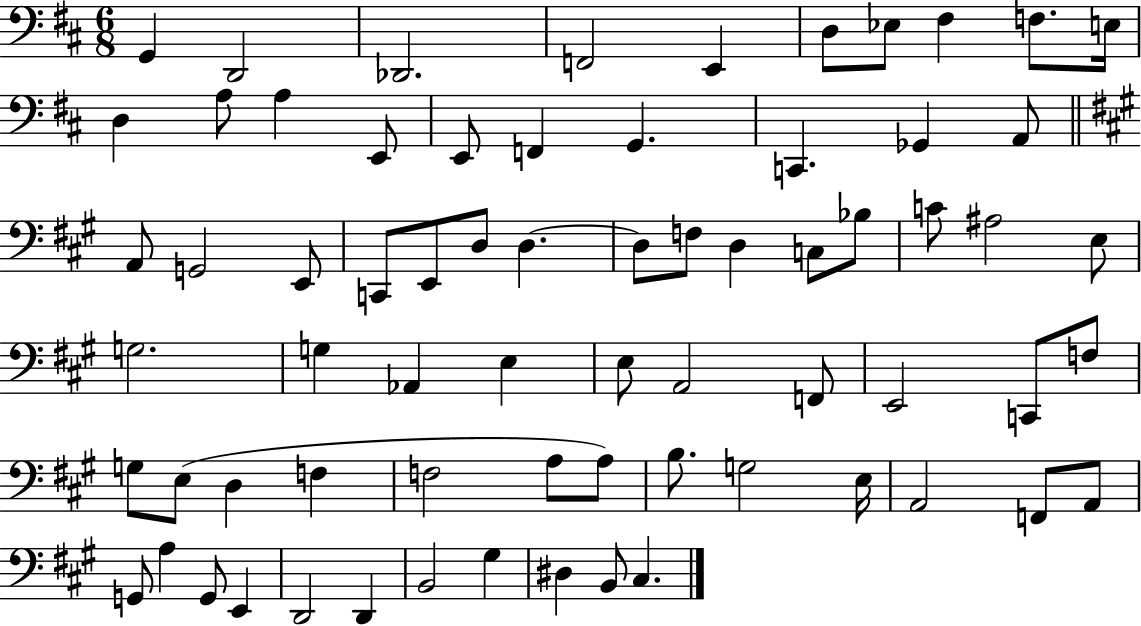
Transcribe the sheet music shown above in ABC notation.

X:1
T:
M:6/8
L:1/8
K:D clef=bass
G,,2 D,,4 | _D,,6 | =F,,4 E,,2 | D, _E, F,2 =F,3/2 =E,/2 |
D,2 A, A,2 E,, | E,, =F,,2 G,,3 | =C,,3 _G,,2 A,, ||
K:A clef=bass
A,, =G,,4 E,, | =C,, E,, D, D,3- | D, =F, D,2 =C, _B, | =C ^A,4 E, |
=G,6 | =G,2 _A,,2 E,2 | E, A,,4 =F,, | E,,4 =C,, =F, |
=G, (E, D,2 =F,2 | =F,4 A, A,) | B,3/2 =G,4 E,/2 | A,,4 =F,, A,, |
=G,, A,2 =G,, E,,2 | D,,4 D,,2 | B,,4 G,2 | ^D,2 B,, C,3 |]